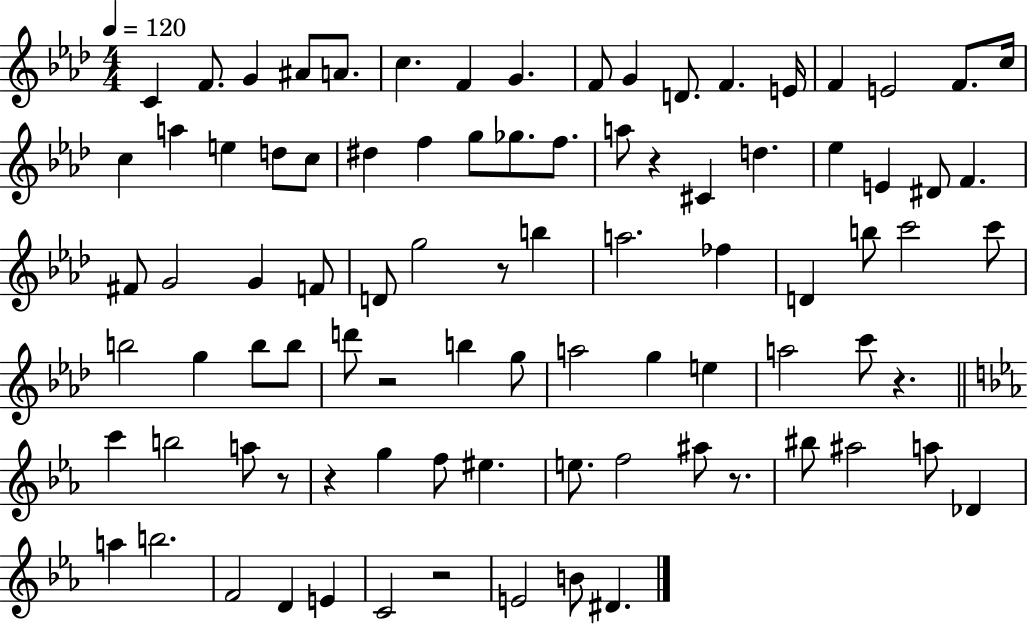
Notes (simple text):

C4/q F4/e. G4/q A#4/e A4/e. C5/q. F4/q G4/q. F4/e G4/q D4/e. F4/q. E4/s F4/q E4/h F4/e. C5/s C5/q A5/q E5/q D5/e C5/e D#5/q F5/q G5/e Gb5/e. F5/e. A5/e R/q C#4/q D5/q. Eb5/q E4/q D#4/e F4/q. F#4/e G4/h G4/q F4/e D4/e G5/h R/e B5/q A5/h. Fb5/q D4/q B5/e C6/h C6/e B5/h G5/q B5/e B5/e D6/e R/h B5/q G5/e A5/h G5/q E5/q A5/h C6/e R/q. C6/q B5/h A5/e R/e R/q G5/q F5/e E#5/q. E5/e. F5/h A#5/e R/e. B#5/e A#5/h A5/e Db4/q A5/q B5/h. F4/h D4/q E4/q C4/h R/h E4/h B4/e D#4/q.